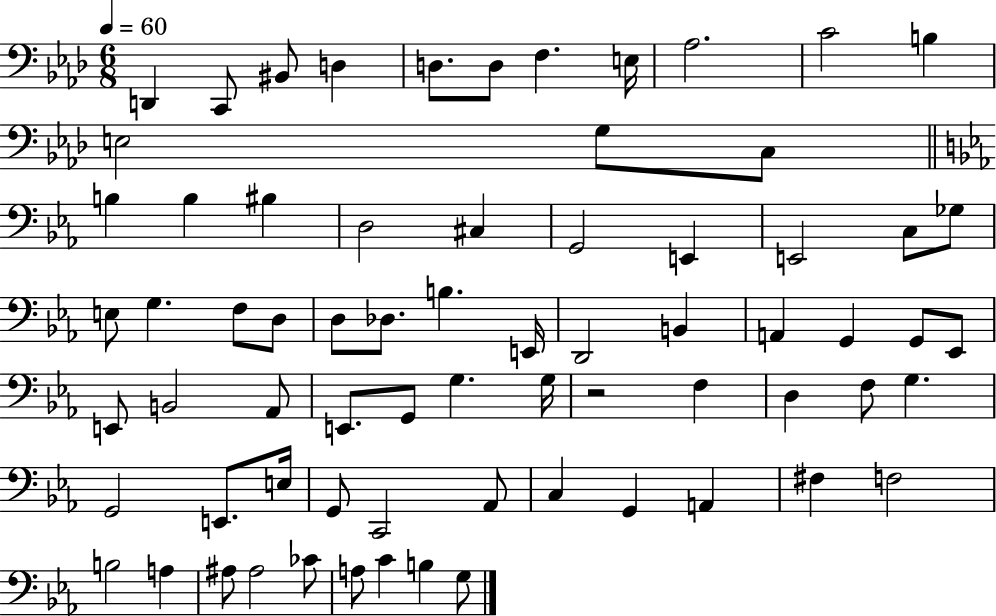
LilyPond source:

{
  \clef bass
  \numericTimeSignature
  \time 6/8
  \key aes \major
  \tempo 4 = 60
  d,4 c,8 bis,8 d4 | d8. d8 f4. e16 | aes2. | c'2 b4 | \break e2 g8 c8 | \bar "||" \break \key c \minor b4 b4 bis4 | d2 cis4 | g,2 e,4 | e,2 c8 ges8 | \break e8 g4. f8 d8 | d8 des8. b4. e,16 | d,2 b,4 | a,4 g,4 g,8 ees,8 | \break e,8 b,2 aes,8 | e,8. g,8 g4. g16 | r2 f4 | d4 f8 g4. | \break g,2 e,8. e16 | g,8 c,2 aes,8 | c4 g,4 a,4 | fis4 f2 | \break b2 a4 | ais8 ais2 ces'8 | a8 c'4 b4 g8 | \bar "|."
}